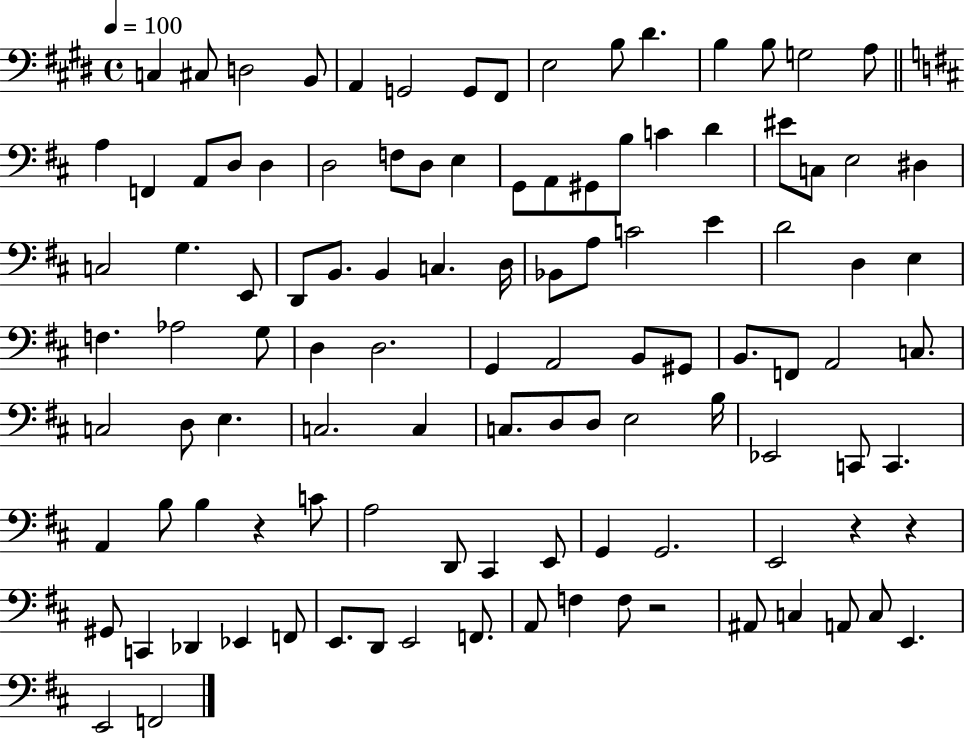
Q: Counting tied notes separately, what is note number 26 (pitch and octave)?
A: A2